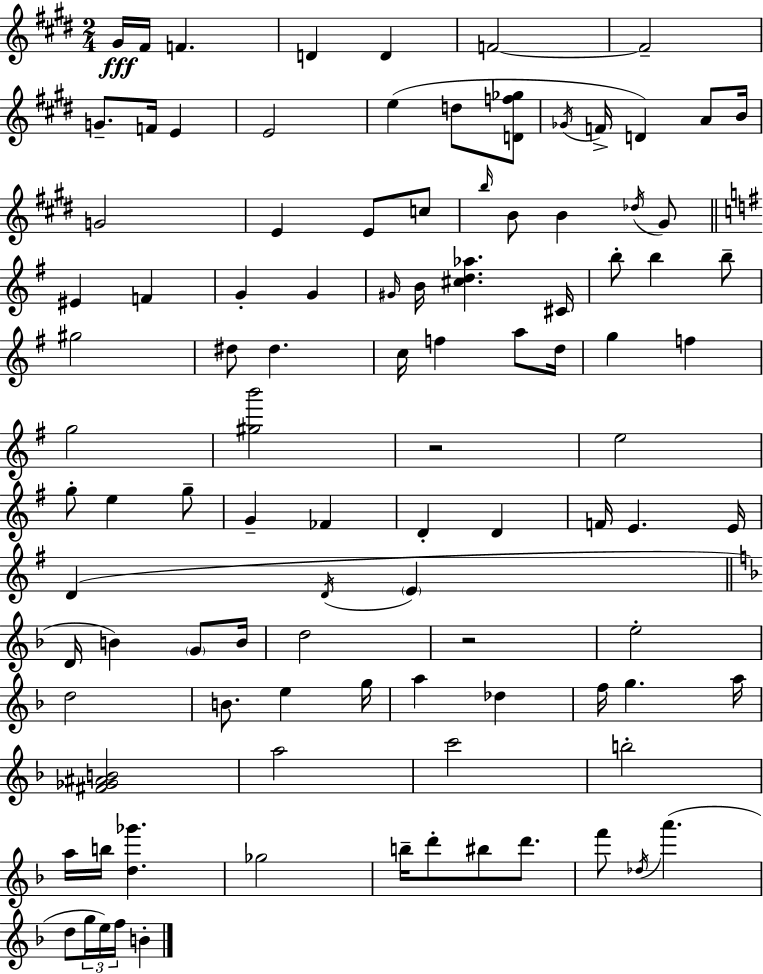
G#4/s F#4/s F4/q. D4/q D4/q F4/h F4/h G4/e. F4/s E4/q E4/h E5/q D5/e [D4,F5,Gb5]/e {Gb4/s} F4/s D4/q A4/e B4/s G4/h E4/q E4/e C5/e {B5/s} B4/e B4/q {Db5/s} G#4/e E#4/q F4/q G4/q G4/q {G#4/s} B4/s [C#5,D5,Ab5]/q. C#4/s B5/e B5/q B5/e G#5/h D#5/e D#5/q. C5/s F5/q A5/e D5/s G5/q F5/q G5/h [G#5,B6]/h R/h E5/h G5/e E5/q G5/e G4/q Fb4/q D4/q D4/q F4/s E4/q. E4/s D4/q {D4/s} E4/q D4/s B4/q G4/e B4/s D5/h R/h E5/h D5/h B4/e. E5/q G5/s A5/q Db5/q F5/s G5/q. A5/s [F#4,Gb4,A#4,B4]/h A5/h C6/h B5/h A5/s B5/s [D5,Gb6]/q. Gb5/h B5/s D6/e B#5/e D6/e. F6/e {Db5/s} A6/q. D5/e 3(G5/s E5/s F5/s) B4/q